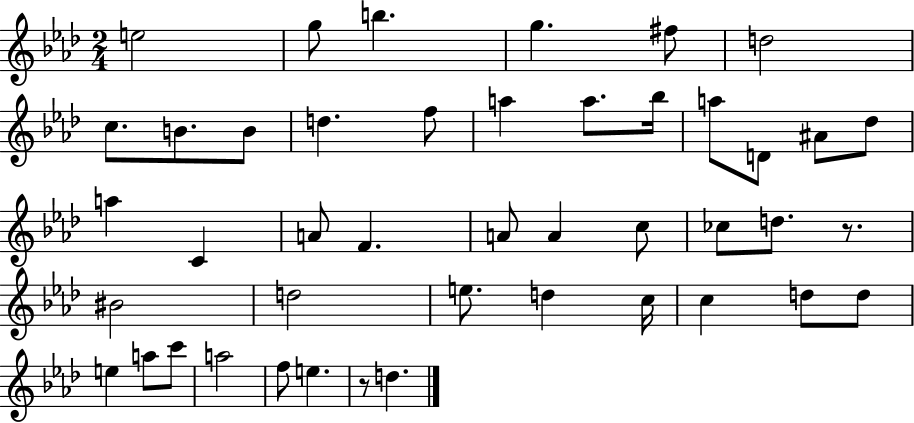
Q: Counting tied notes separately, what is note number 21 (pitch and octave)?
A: A4